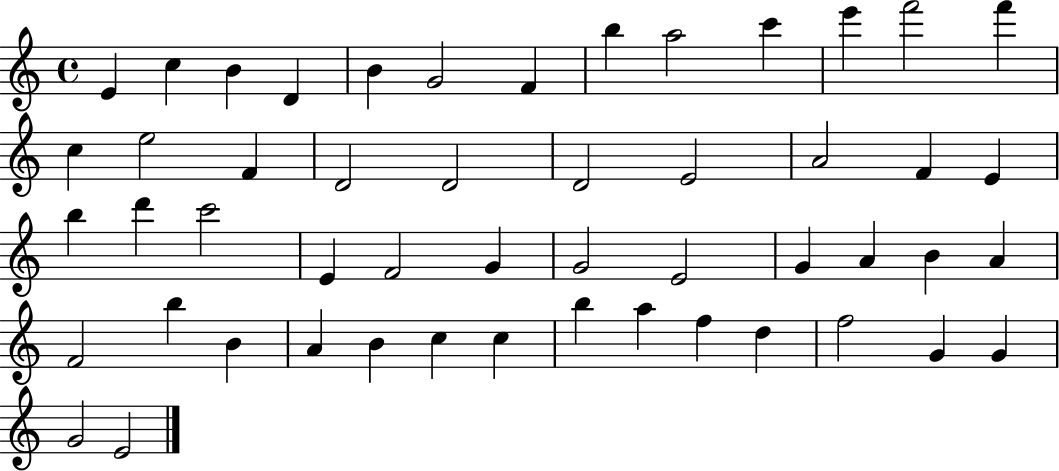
E4/q C5/q B4/q D4/q B4/q G4/h F4/q B5/q A5/h C6/q E6/q F6/h F6/q C5/q E5/h F4/q D4/h D4/h D4/h E4/h A4/h F4/q E4/q B5/q D6/q C6/h E4/q F4/h G4/q G4/h E4/h G4/q A4/q B4/q A4/q F4/h B5/q B4/q A4/q B4/q C5/q C5/q B5/q A5/q F5/q D5/q F5/h G4/q G4/q G4/h E4/h